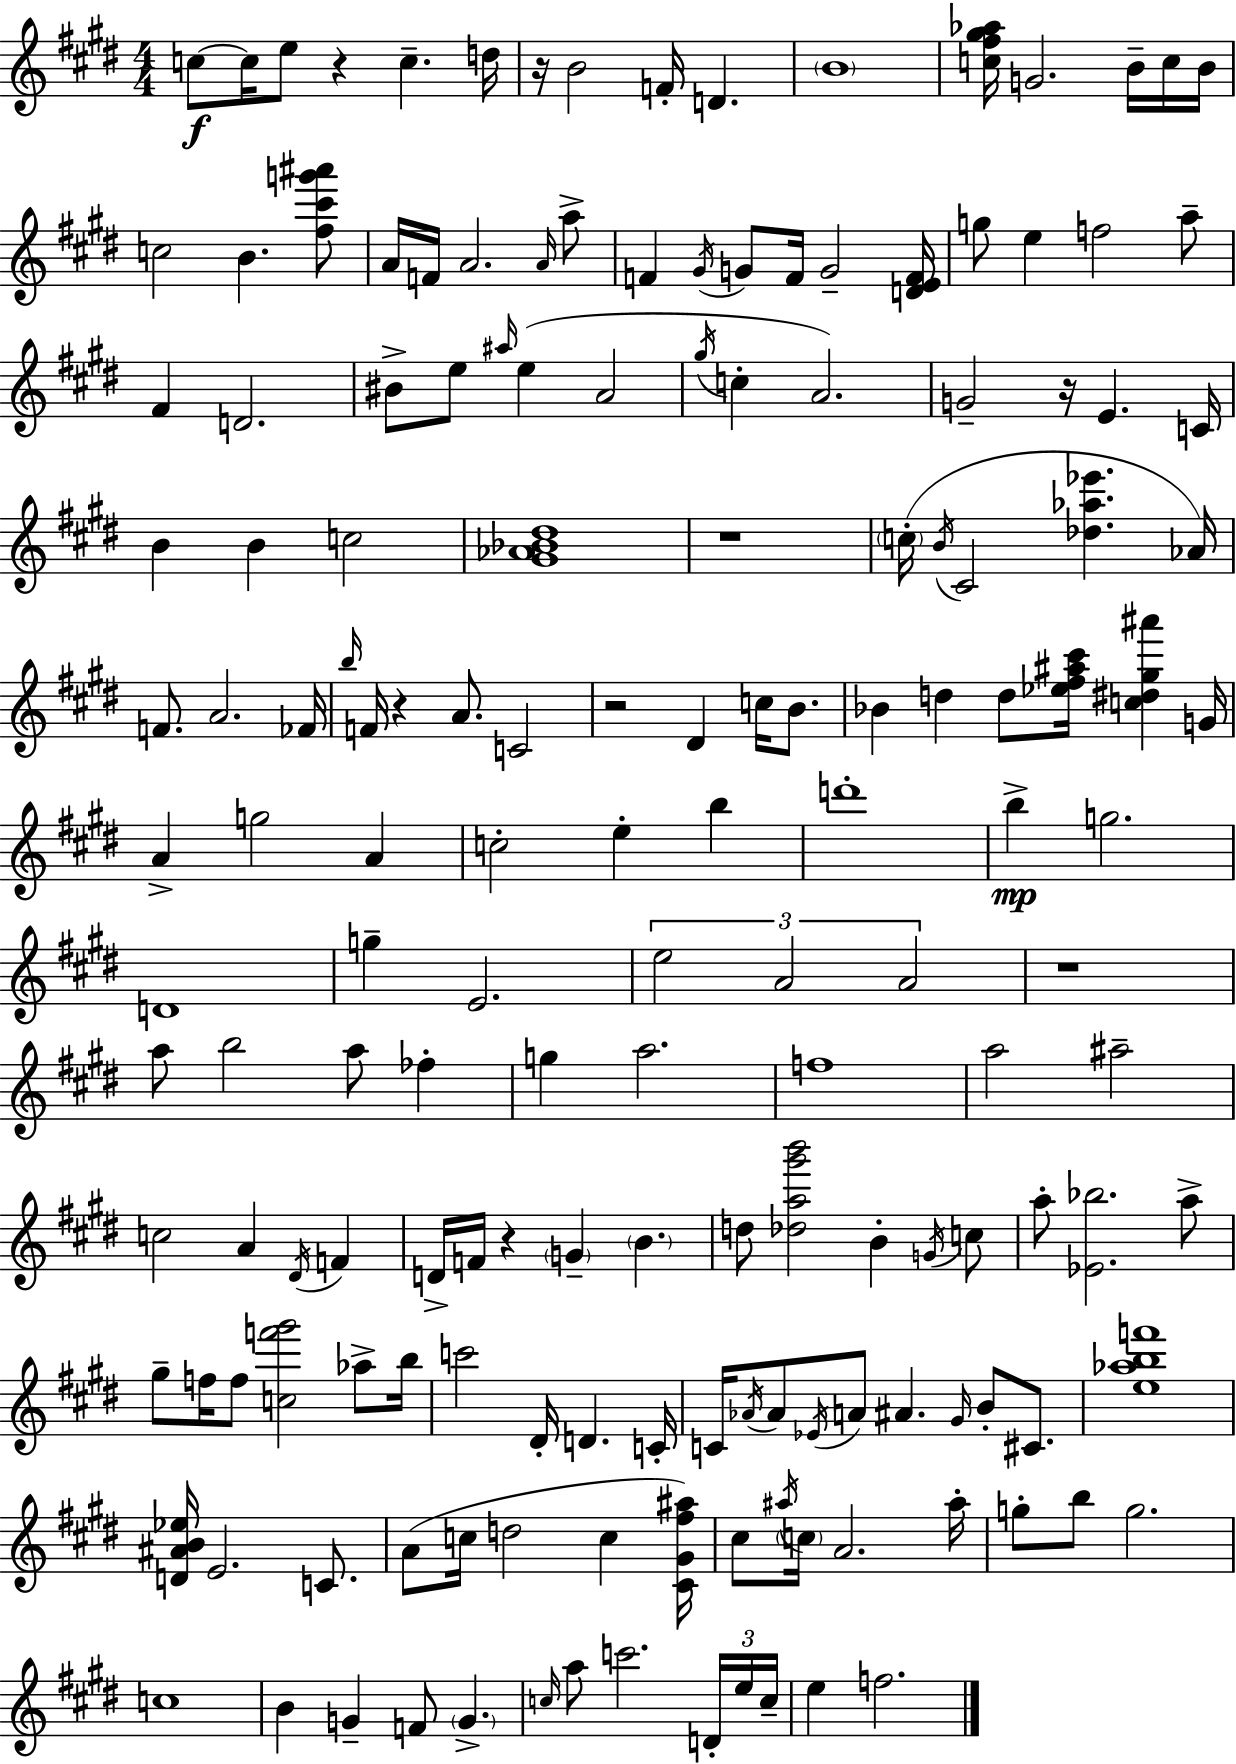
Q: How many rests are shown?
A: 8